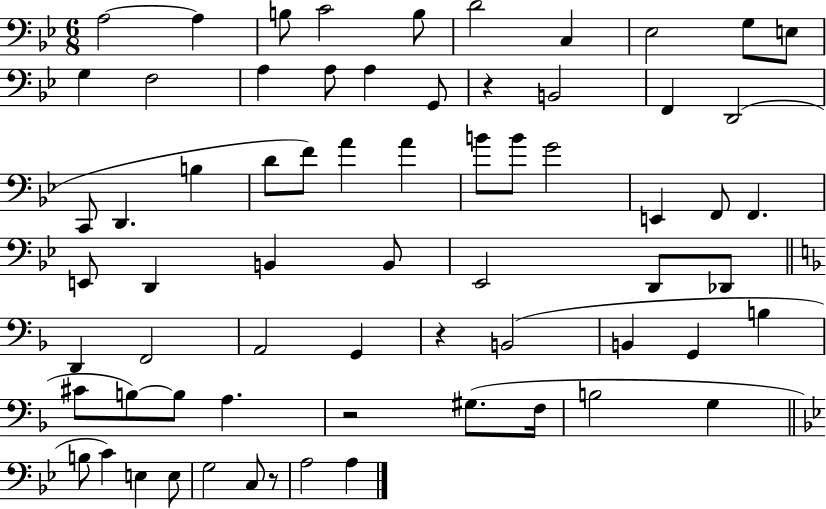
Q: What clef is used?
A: bass